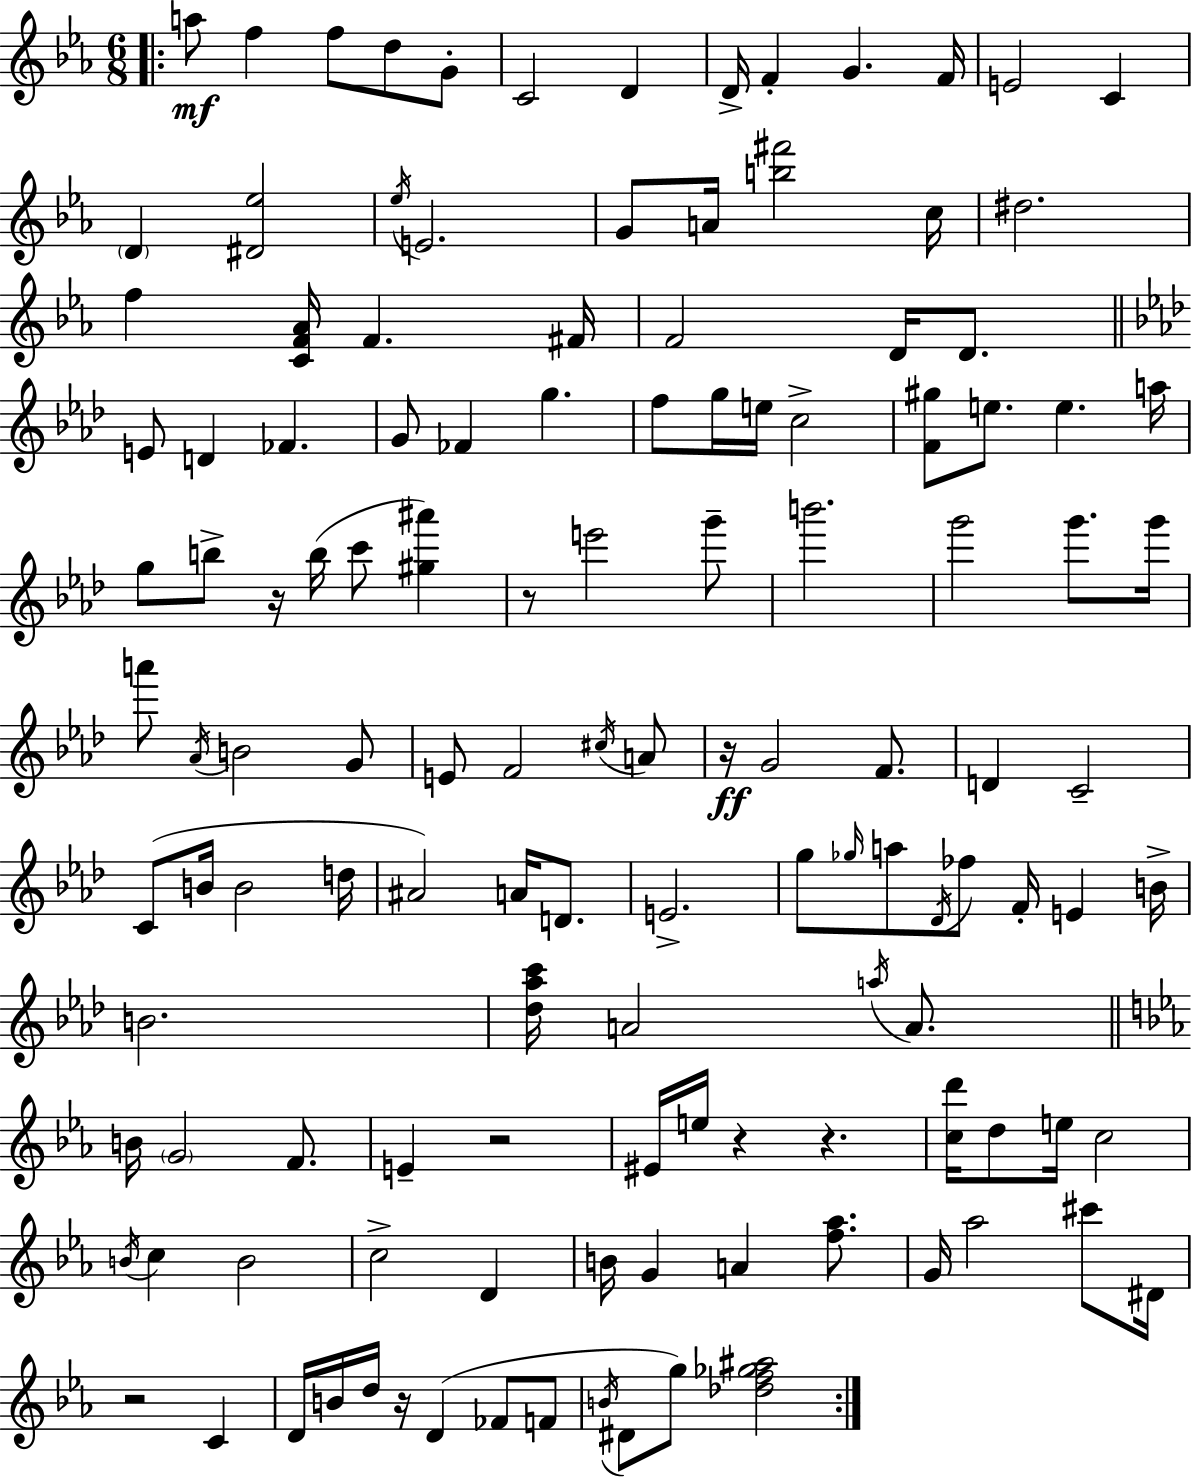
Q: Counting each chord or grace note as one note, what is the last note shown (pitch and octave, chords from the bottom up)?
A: [Db5,F5,Gb5,A#5]